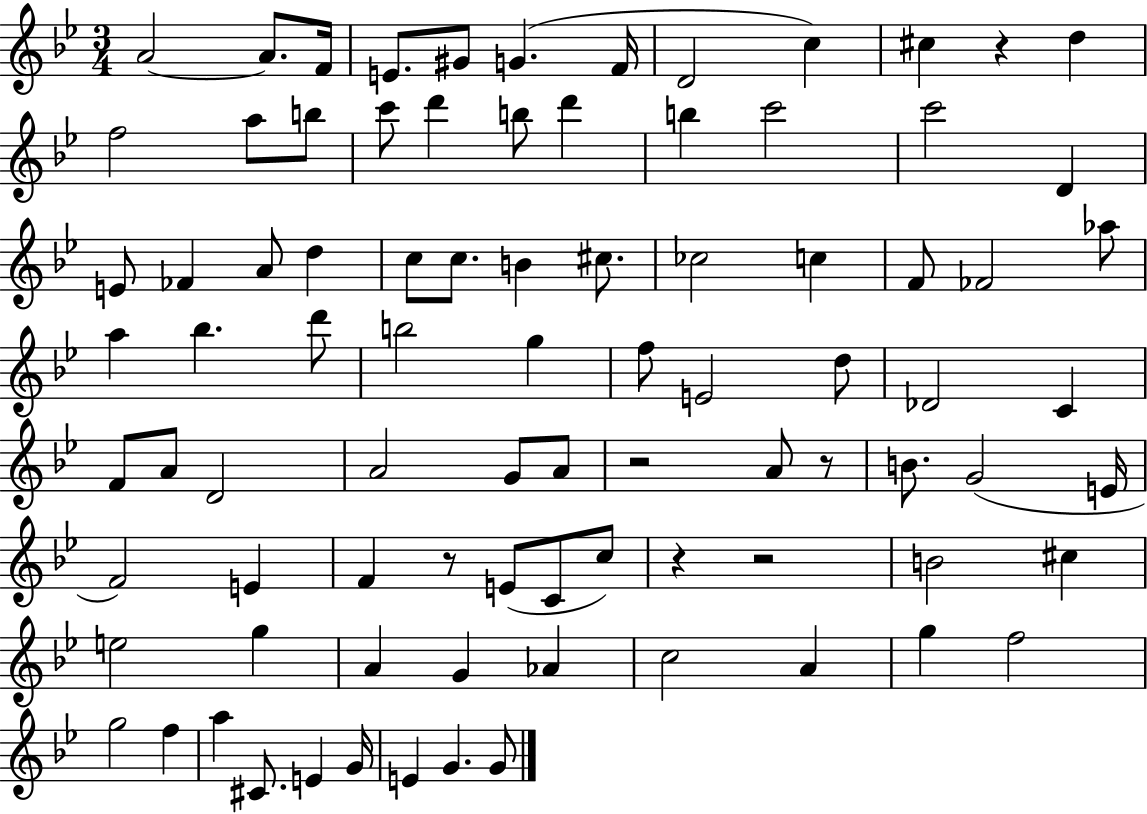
A4/h A4/e. F4/s E4/e. G#4/e G4/q. F4/s D4/h C5/q C#5/q R/q D5/q F5/h A5/e B5/e C6/e D6/q B5/e D6/q B5/q C6/h C6/h D4/q E4/e Fb4/q A4/e D5/q C5/e C5/e. B4/q C#5/e. Cb5/h C5/q F4/e Fb4/h Ab5/e A5/q Bb5/q. D6/e B5/h G5/q F5/e E4/h D5/e Db4/h C4/q F4/e A4/e D4/h A4/h G4/e A4/e R/h A4/e R/e B4/e. G4/h E4/s F4/h E4/q F4/q R/e E4/e C4/e C5/e R/q R/h B4/h C#5/q E5/h G5/q A4/q G4/q Ab4/q C5/h A4/q G5/q F5/h G5/h F5/q A5/q C#4/e. E4/q G4/s E4/q G4/q. G4/e